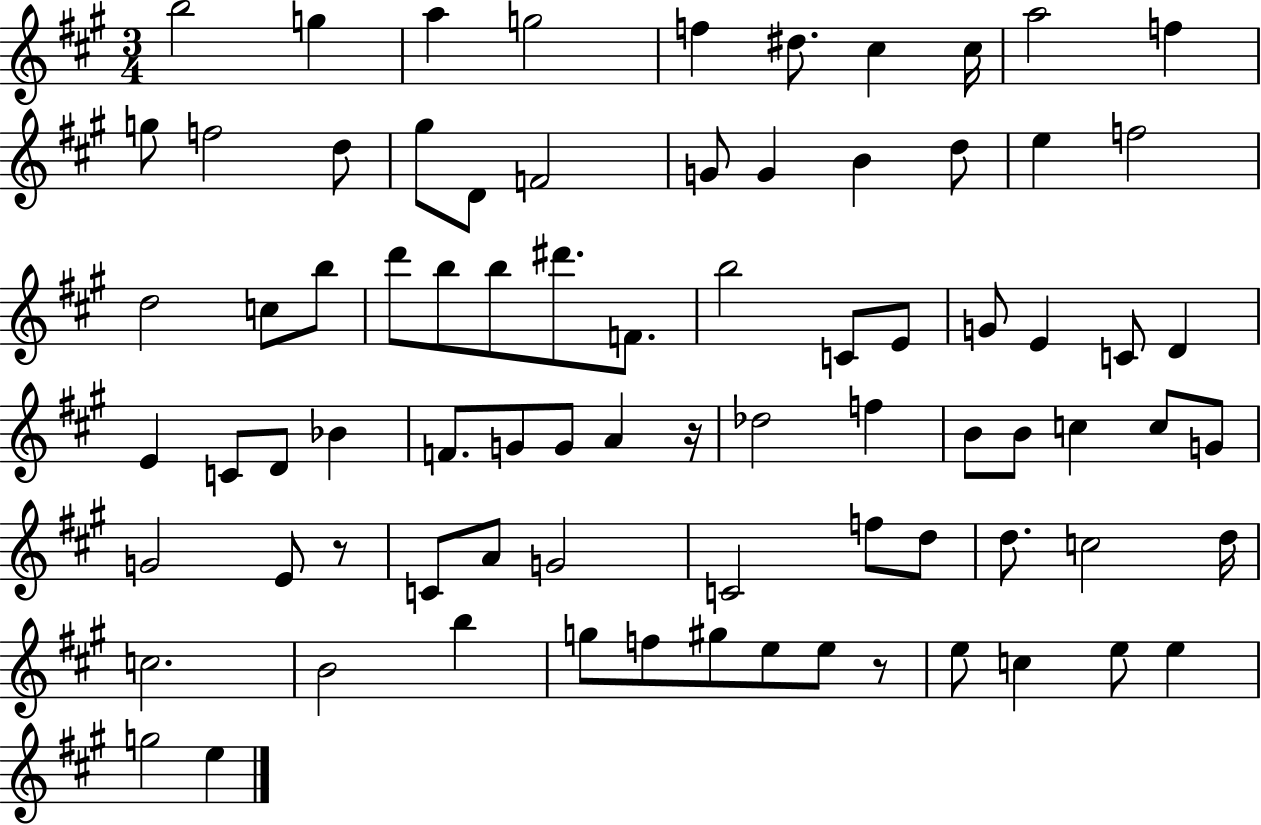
X:1
T:
M:3/4
L:1/8
K:A
b4 =g2 | a2 =g4 | =f2 ^d3/2 c2 c/2 | a4 =f2 |
=g =f4 d | g D =F4 | =G =G2 B2 d | e2 =f4 |
d4 =c b | d' b b ^d'3/2 =F3/2 | b4 =C E | =G E2 =C D2 |
E2 =C D _B2 | =F3/2 =G =G A2 z/2 | _d4 =f2 | B B =c2 =c =G |
=G4 E z | =C A =G4 | =C4 =f d | d3/2 =c4 d/2 |
=c6 | B4 b2 | =g =f ^g e e z | e =c2 e e2 |
=g4 e2 |]